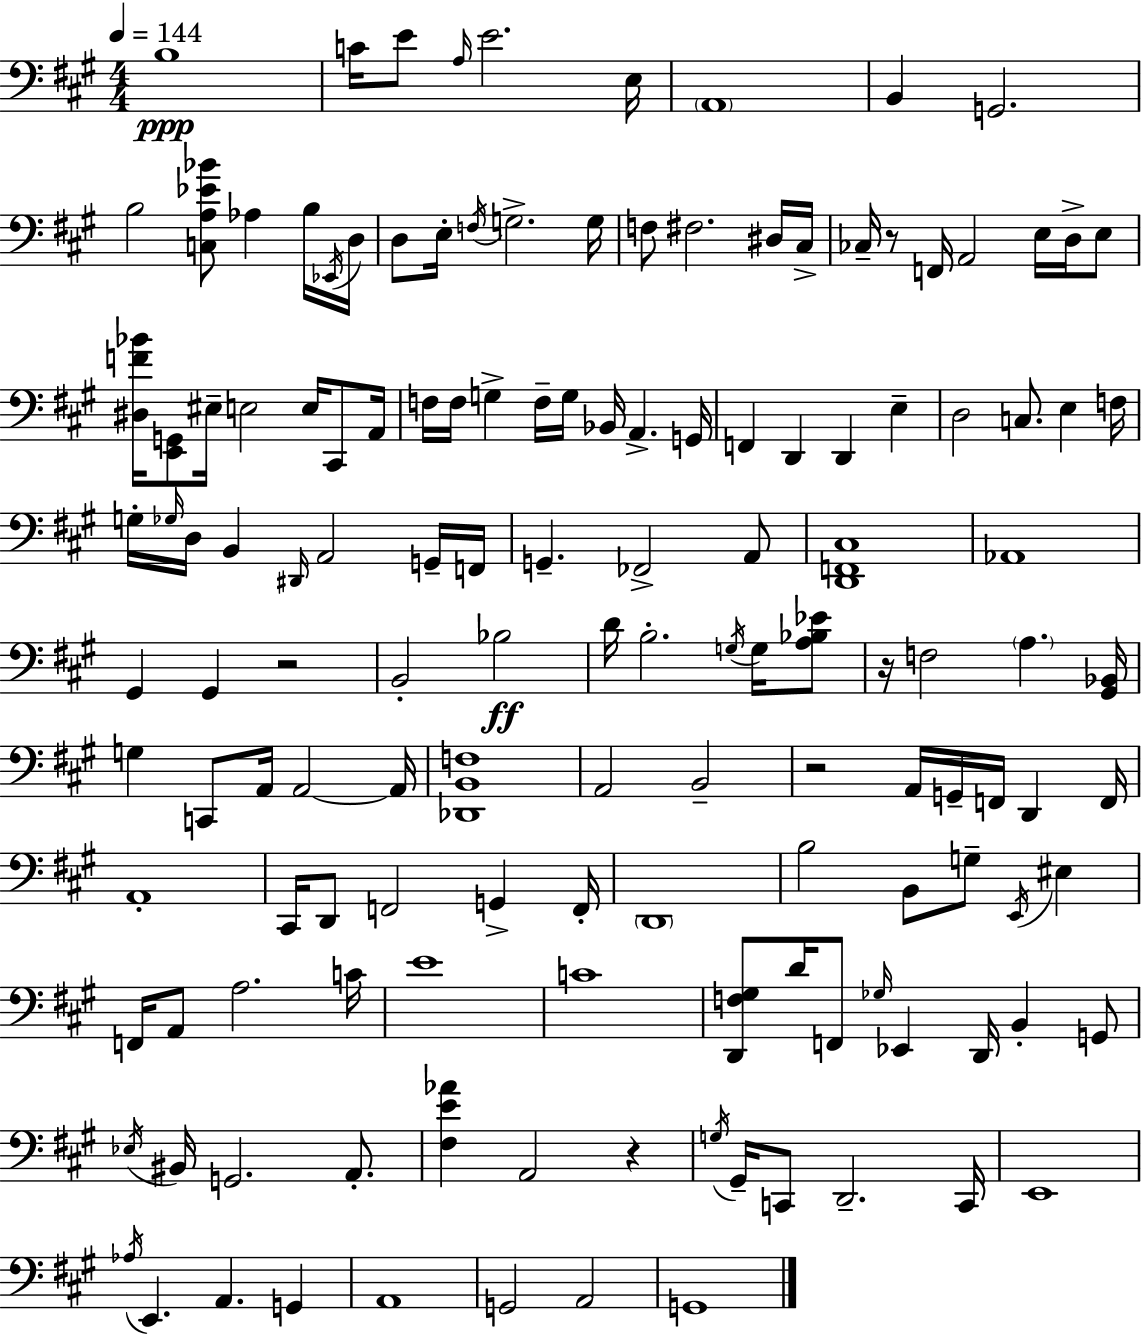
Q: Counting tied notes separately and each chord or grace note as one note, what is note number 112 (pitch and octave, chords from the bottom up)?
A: F2